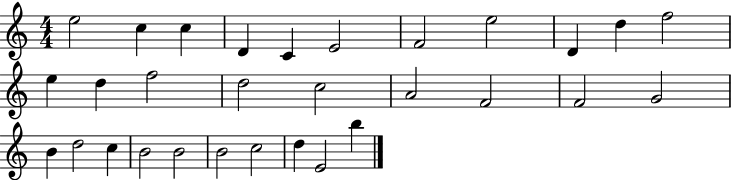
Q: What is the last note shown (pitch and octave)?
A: B5